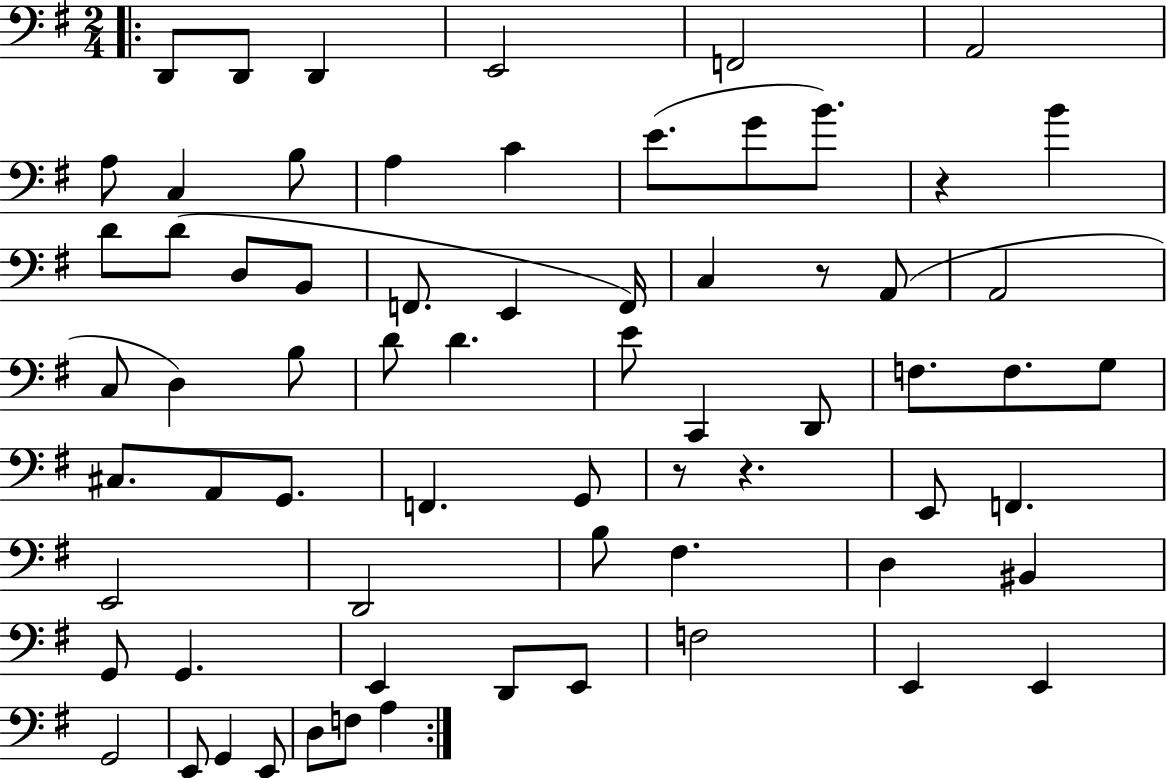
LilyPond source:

{
  \clef bass
  \numericTimeSignature
  \time 2/4
  \key g \major
  \repeat volta 2 { \bar ".|:" d,8 d,8 d,4 | e,2 | f,2 | a,2 | \break a8 c4 b8 | a4 c'4 | e'8.( g'8 b'8.) | r4 b'4 | \break d'8 d'8( d8 b,8 | f,8. e,4 f,16) | c4 r8 a,8( | a,2 | \break c8 d4) b8 | d'8 d'4. | e'8 c,4 d,8 | f8. f8. g8 | \break cis8. a,8 g,8. | f,4. g,8 | r8 r4. | e,8 f,4. | \break e,2 | d,2 | b8 fis4. | d4 bis,4 | \break g,8 g,4. | e,4 d,8 e,8 | f2 | e,4 e,4 | \break g,2 | e,8 g,4 e,8 | d8 f8 a4 | }
}